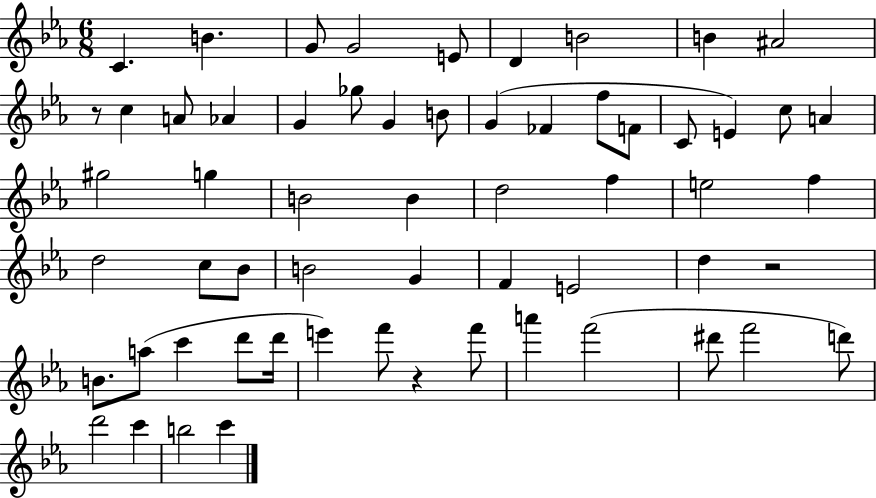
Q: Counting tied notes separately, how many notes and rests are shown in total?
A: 60